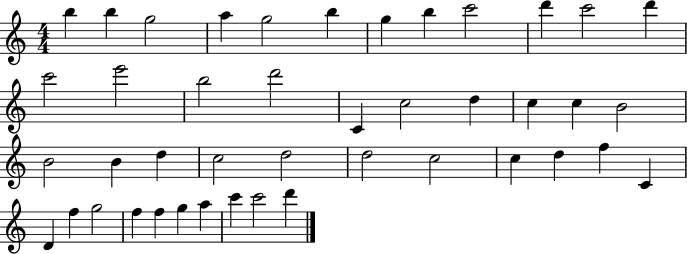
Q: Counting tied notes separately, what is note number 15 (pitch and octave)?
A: B5